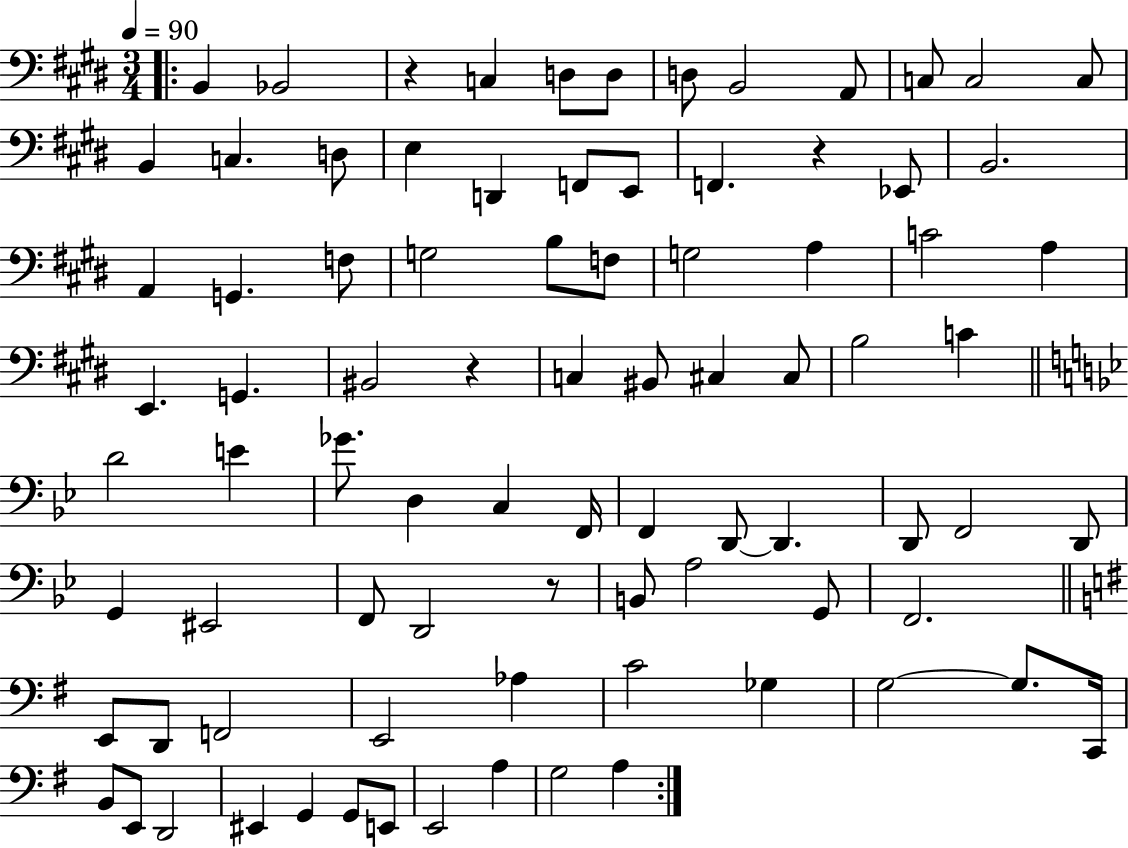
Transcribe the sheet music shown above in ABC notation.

X:1
T:
M:3/4
L:1/8
Q:1/4=90
K:E clef=bass
|: B,,2 _B,,4 | z2 =C,2 =D, =D, | =D, B,,4 A,, | =C, =C,4 =C, |
B,,2 =C,3 =D, | E,2 =D,,2 =F,, E,, | =F,,3 z2 _E,, | B,,6 |
A,,2 =G,,3 =F, | =G,4 B, =F, | =G,4 A,2 | =C4 A,2 |
E,,3 =G,,3 | ^B,,4 z2 | =C,2 ^B,, ^C,2 ^C, | B,4 =C2 ||
K:Bb clef=bass
D4 =E2 | _G3/2 D,2 C,2 F,,/2 | F,,2 D,,- D,,3 | D,, F,,4 D,, |
G,,2 ^E,,4 | F,, D,,4 z | =B,, A,4 G,, | F,,6 ||
K:Em clef=bass
E,, D,, =F,,4 | E,,4 _A,2 | C4 _G,2 | G,4- G,3/2 C,,/2 |
B,, E,, D,,4 | ^E,,2 G,,2 G,, =E,, | E,,4 A,2 | G,4 A,2 :|